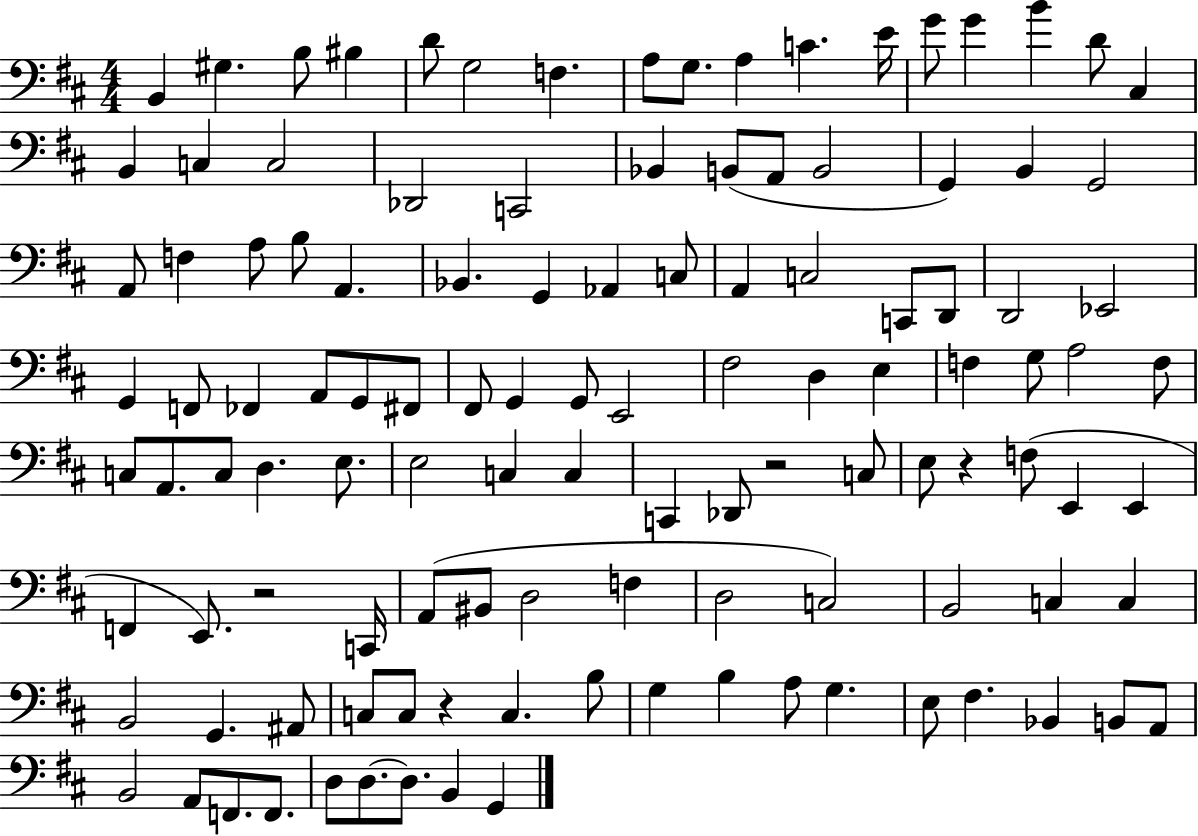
B2/q G#3/q. B3/e B#3/q D4/e G3/h F3/q. A3/e G3/e. A3/q C4/q. E4/s G4/e G4/q B4/q D4/e C#3/q B2/q C3/q C3/h Db2/h C2/h Bb2/q B2/e A2/e B2/h G2/q B2/q G2/h A2/e F3/q A3/e B3/e A2/q. Bb2/q. G2/q Ab2/q C3/e A2/q C3/h C2/e D2/e D2/h Eb2/h G2/q F2/e Fb2/q A2/e G2/e F#2/e F#2/e G2/q G2/e E2/h F#3/h D3/q E3/q F3/q G3/e A3/h F3/e C3/e A2/e. C3/e D3/q. E3/e. E3/h C3/q C3/q C2/q Db2/e R/h C3/e E3/e R/q F3/e E2/q E2/q F2/q E2/e. R/h C2/s A2/e B#2/e D3/h F3/q D3/h C3/h B2/h C3/q C3/q B2/h G2/q. A#2/e C3/e C3/e R/q C3/q. B3/e G3/q B3/q A3/e G3/q. E3/e F#3/q. Bb2/q B2/e A2/e B2/h A2/e F2/e. F2/e. D3/e D3/e. D3/e. B2/q G2/q